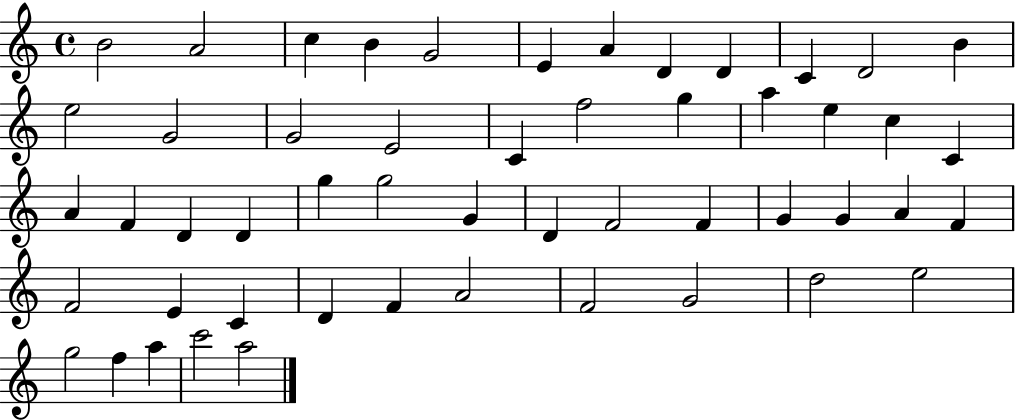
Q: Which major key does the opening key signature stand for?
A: C major